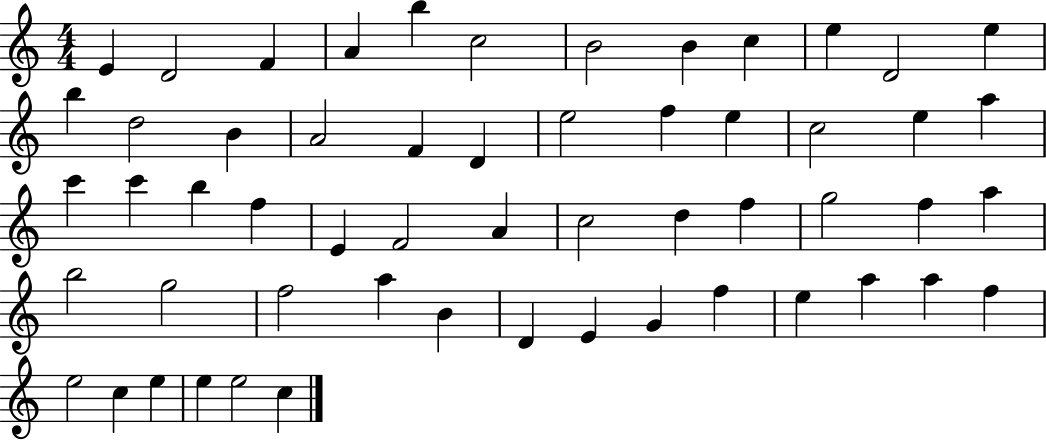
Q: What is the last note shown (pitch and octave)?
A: C5